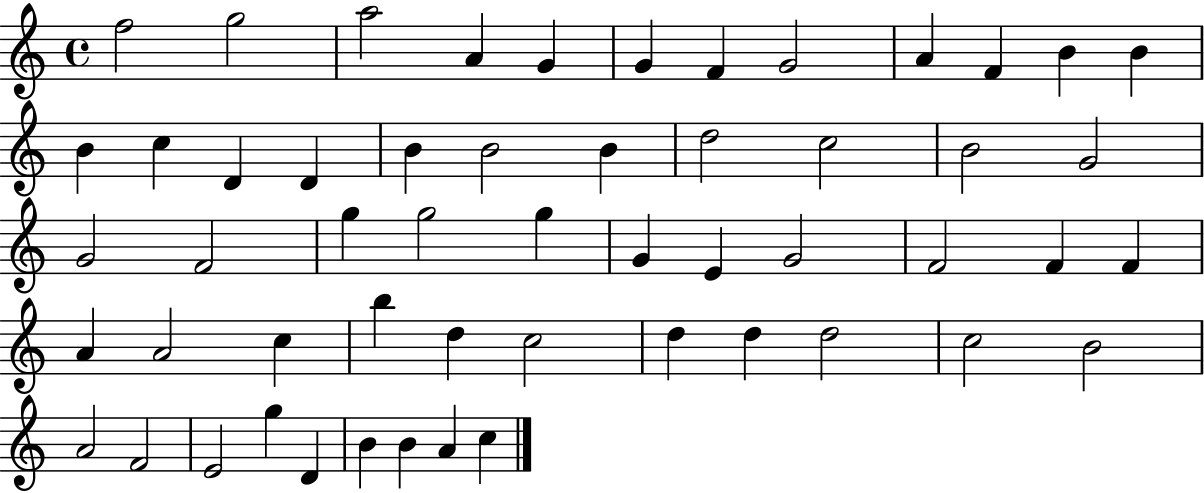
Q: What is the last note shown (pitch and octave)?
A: C5